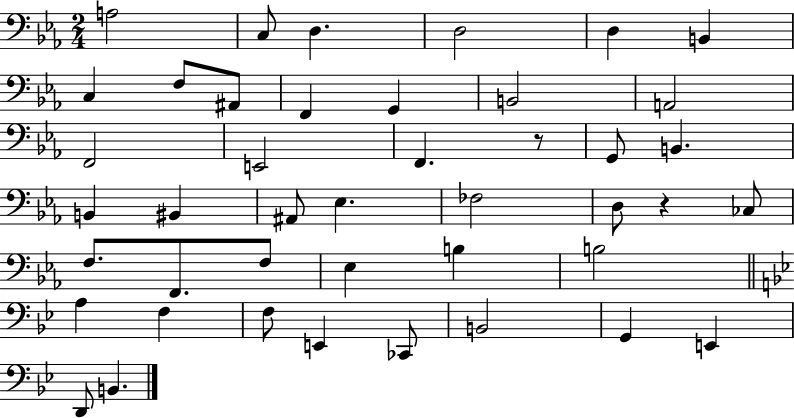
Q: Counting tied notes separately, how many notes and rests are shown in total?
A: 43